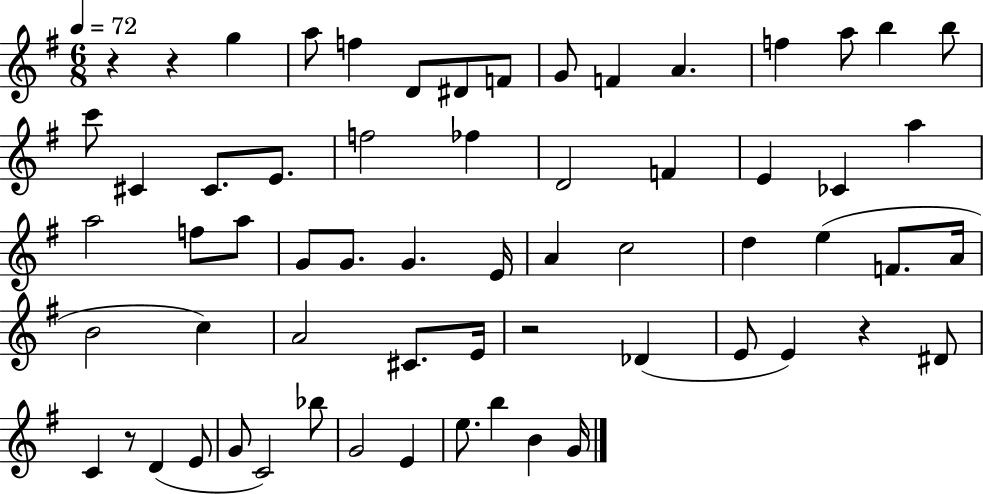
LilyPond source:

{
  \clef treble
  \numericTimeSignature
  \time 6/8
  \key g \major
  \tempo 4 = 72
  r4 r4 g''4 | a''8 f''4 d'8 dis'8 f'8 | g'8 f'4 a'4. | f''4 a''8 b''4 b''8 | \break c'''8 cis'4 cis'8. e'8. | f''2 fes''4 | d'2 f'4 | e'4 ces'4 a''4 | \break a''2 f''8 a''8 | g'8 g'8. g'4. e'16 | a'4 c''2 | d''4 e''4( f'8. a'16 | \break b'2 c''4) | a'2 cis'8. e'16 | r2 des'4( | e'8 e'4) r4 dis'8 | \break c'4 r8 d'4( e'8 | g'8 c'2) bes''8 | g'2 e'4 | e''8. b''4 b'4 g'16 | \break \bar "|."
}